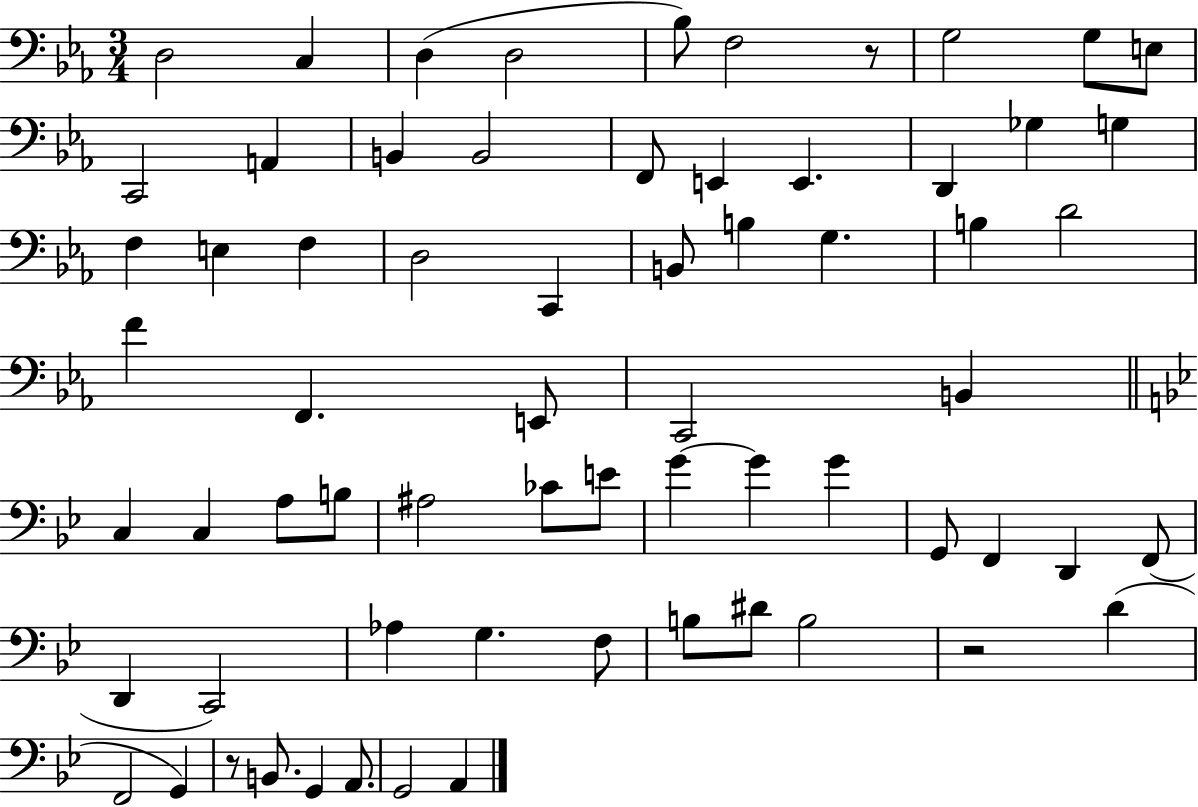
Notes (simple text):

D3/h C3/q D3/q D3/h Bb3/e F3/h R/e G3/h G3/e E3/e C2/h A2/q B2/q B2/h F2/e E2/q E2/q. D2/q Gb3/q G3/q F3/q E3/q F3/q D3/h C2/q B2/e B3/q G3/q. B3/q D4/h F4/q F2/q. E2/e C2/h B2/q C3/q C3/q A3/e B3/e A#3/h Cb4/e E4/e G4/q G4/q G4/q G2/e F2/q D2/q F2/e D2/q C2/h Ab3/q G3/q. F3/e B3/e D#4/e B3/h R/h D4/q F2/h G2/q R/e B2/e. G2/q A2/e. G2/h A2/q